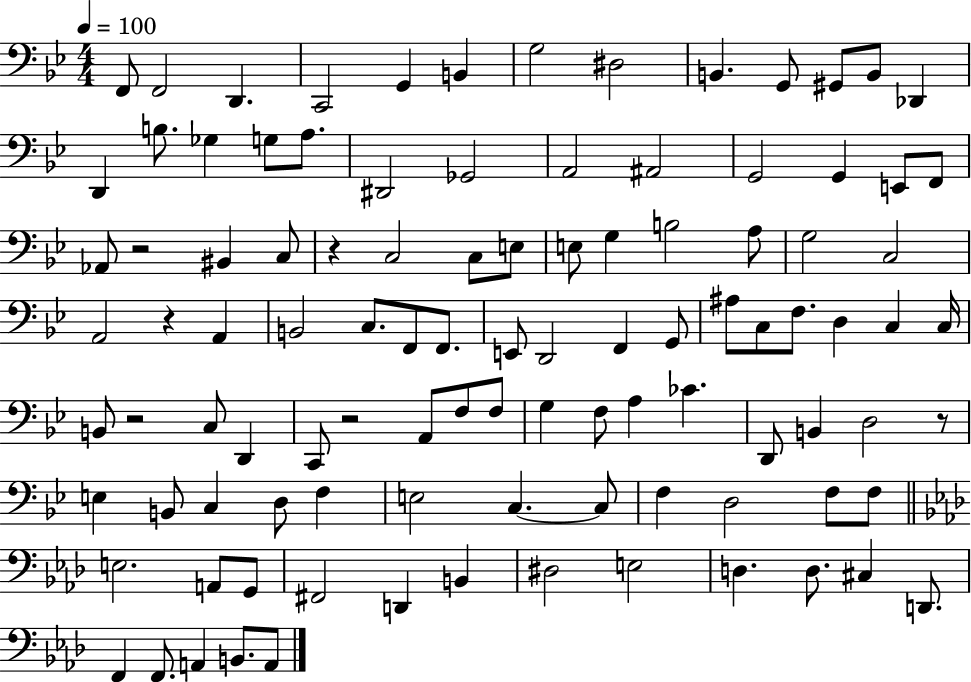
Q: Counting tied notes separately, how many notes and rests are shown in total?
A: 103